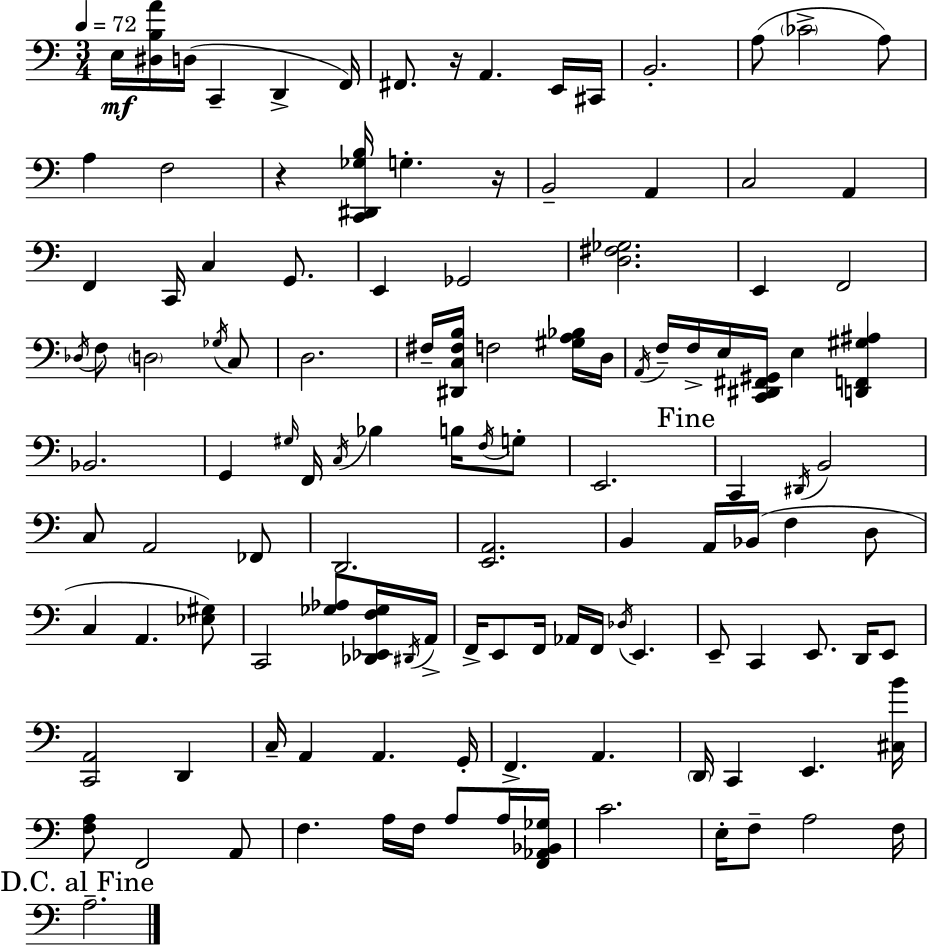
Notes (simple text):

E3/s [D#3,B3,A4]/s D3/s C2/q D2/q F2/s F#2/e. R/s A2/q. E2/s C#2/s B2/h. A3/e Cb4/h A3/e A3/q F3/h R/q [C2,D#2,Gb3,B3]/s G3/q. R/s B2/h A2/q C3/h A2/q F2/q C2/s C3/q G2/e. E2/q Gb2/h [D3,F#3,Gb3]/h. E2/q F2/h {Db3/s} F3/e D3/h {Gb3/s} C3/e D3/h. F#3/s [D#2,C3,F#3,B3]/s F3/h [G#3,A3,Bb3]/s D3/s {A2/s} F3/s F3/s E3/s [C2,D#2,F#2,G#2]/s E3/q [D2,F2,G#3,A#3]/q Bb2/h. G2/q {G#3/s} F2/s {C3/s} Bb3/q B3/s {F3/s} G3/e E2/h. C2/q {D#2/s} B2/h C3/e A2/h Fb2/e D2/h. [E2,A2]/h. B2/q A2/s Bb2/s F3/q D3/e C3/q A2/q. [Eb3,G#3]/e C2/h [Gb3,Ab3]/e [Db2,Eb2,F3,Gb3]/s {D#2/s} A2/s F2/s E2/e F2/s Ab2/s F2/s {Db3/s} E2/q. E2/e C2/q E2/e. D2/s E2/e [C2,A2]/h D2/q C3/s A2/q A2/q. G2/s F2/q. A2/q. D2/s C2/q E2/q. [C#3,B4]/s [F3,A3]/e F2/h A2/e F3/q. A3/s F3/s A3/e A3/s [F2,Ab2,Bb2,Gb3]/s C4/h. E3/s F3/e A3/h F3/s A3/h.